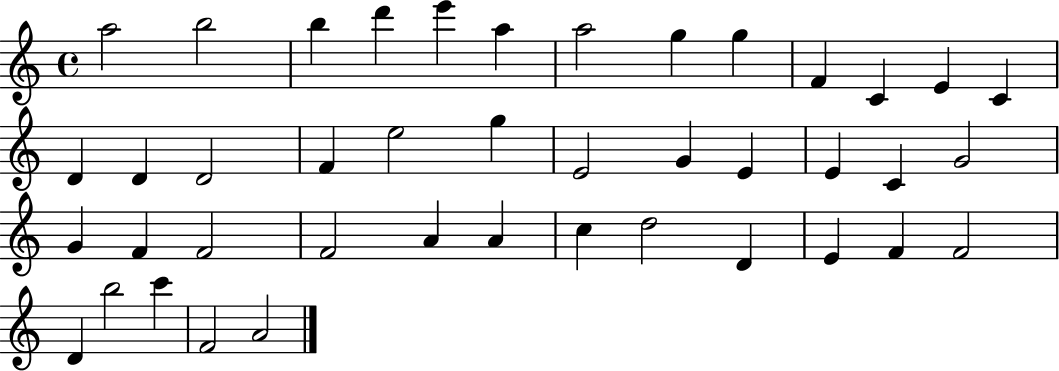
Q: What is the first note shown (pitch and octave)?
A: A5